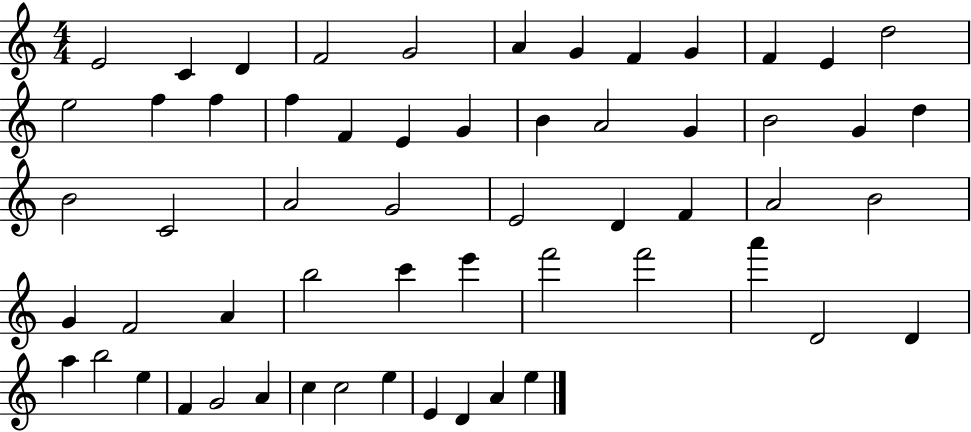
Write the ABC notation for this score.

X:1
T:
M:4/4
L:1/8
K:C
E4 C2 D2 | F4 G4 | A2 G2 F2 G2 | F2 E2 d4 |
e4 f2 f2 | f2 F2 E2 G2 | B2 A4 G2 | B4 G2 d2 |
B4 C4 | A4 G4 | E4 D2 F2 | A4 B4 |
G2 F4 A2 | b4 c'2 e'2 | f'4 f'4 | a'2 D4 D2 |
a2 b4 e2 | F2 G4 A2 | c2 c4 e2 | E2 D2 A2 e2 |]